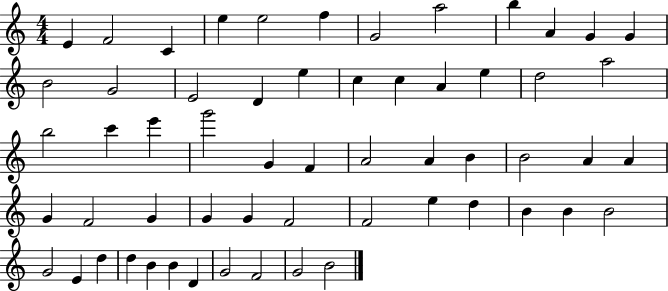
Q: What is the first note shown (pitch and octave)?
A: E4